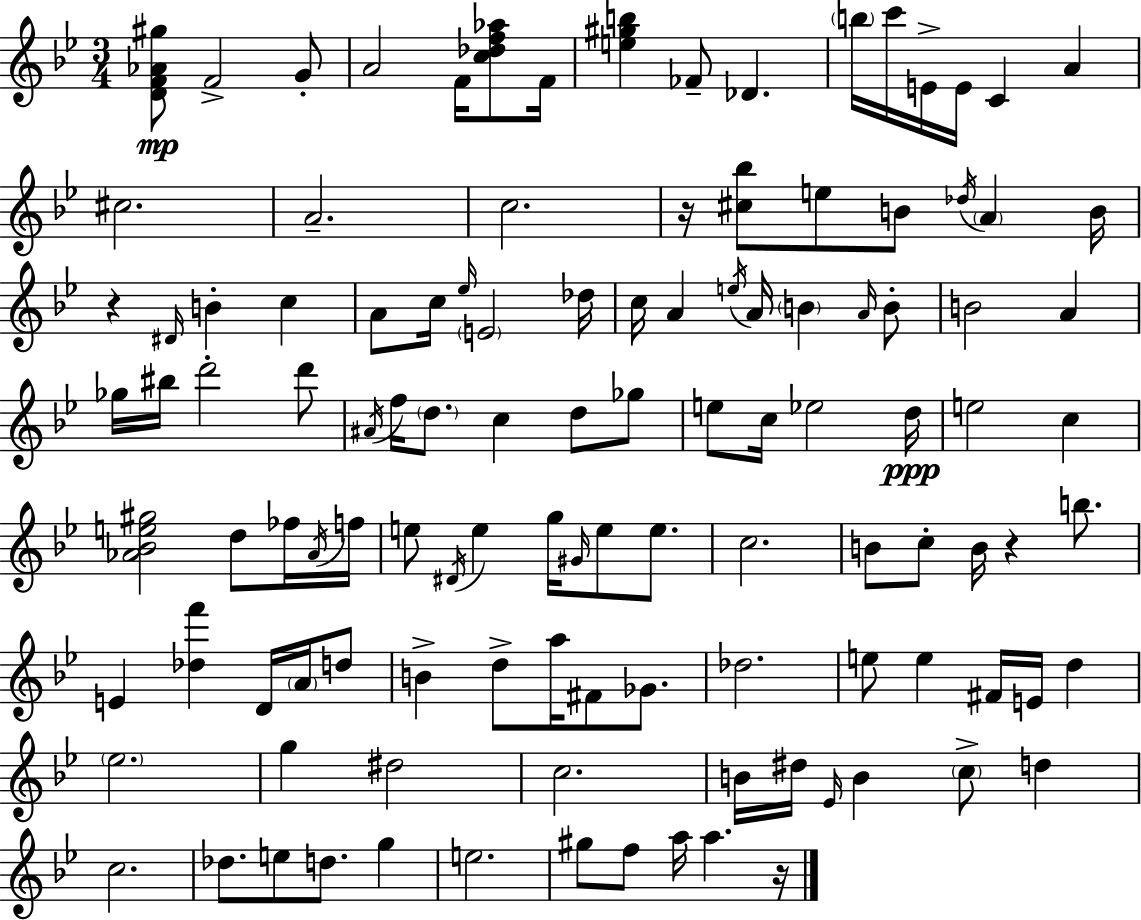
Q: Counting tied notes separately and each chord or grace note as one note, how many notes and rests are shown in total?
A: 115